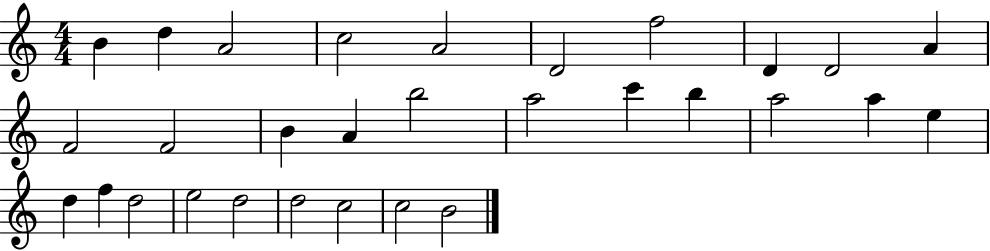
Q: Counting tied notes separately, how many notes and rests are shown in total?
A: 30